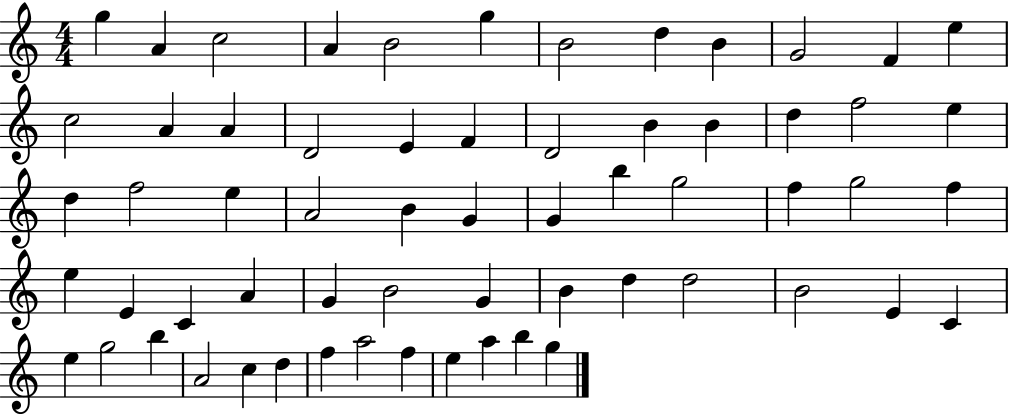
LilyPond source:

{
  \clef treble
  \numericTimeSignature
  \time 4/4
  \key c \major
  g''4 a'4 c''2 | a'4 b'2 g''4 | b'2 d''4 b'4 | g'2 f'4 e''4 | \break c''2 a'4 a'4 | d'2 e'4 f'4 | d'2 b'4 b'4 | d''4 f''2 e''4 | \break d''4 f''2 e''4 | a'2 b'4 g'4 | g'4 b''4 g''2 | f''4 g''2 f''4 | \break e''4 e'4 c'4 a'4 | g'4 b'2 g'4 | b'4 d''4 d''2 | b'2 e'4 c'4 | \break e''4 g''2 b''4 | a'2 c''4 d''4 | f''4 a''2 f''4 | e''4 a''4 b''4 g''4 | \break \bar "|."
}